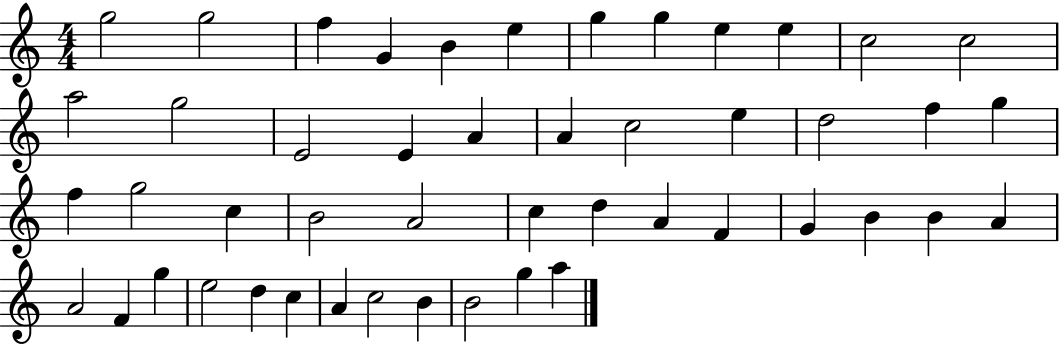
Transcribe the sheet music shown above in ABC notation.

X:1
T:
M:4/4
L:1/8
K:C
g4 g4 | f2 G2 B2 e2 | g2 g2 e2 e2 | c4 c4 |
a4 g4 | E4 E2 A2 | A2 c4 e2 | d4 f2 g2 |
f2 g4 c2 | B4 A4 | c2 d2 A2 F2 | G2 B2 B2 A2 |
A4 F2 g2 | e4 d2 c2 | A2 c4 B2 | B4 g2 a2 |]